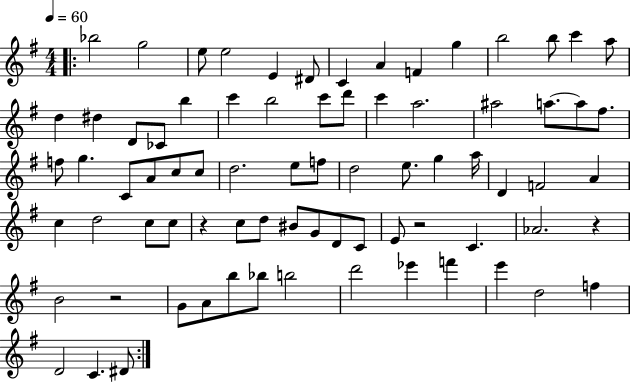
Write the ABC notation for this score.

X:1
T:
M:4/4
L:1/8
Q:1/4=60
K:G
|: _b4 g4 | e e4 E2 ^D | C2 A2 =F2 g2 | b4 b c'2 a |
d2 ^d2 =D _C b2 | c'2 b4 c' d' | c'2 a6 | ^a4 =a3/2- =a f3/2 |
=f g3 C A c c | d6 e =f | d4 e3/2 g2 a/2 | D2 =F4 A2 |
c2 d4 c c | z2 c d ^B G D C | E z4 C3 | _A6 z2 |
B4 z4 | G A b _b =b4 | d'4 _e'2 =f'2 | e'2 d4 =f2 |
D4 C3 ^D :|